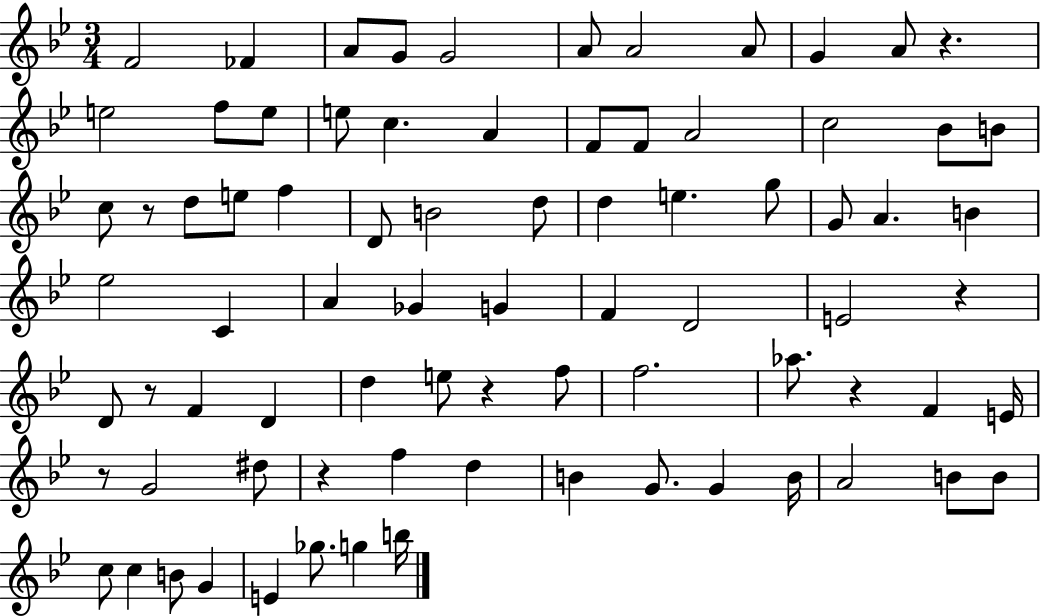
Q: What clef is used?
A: treble